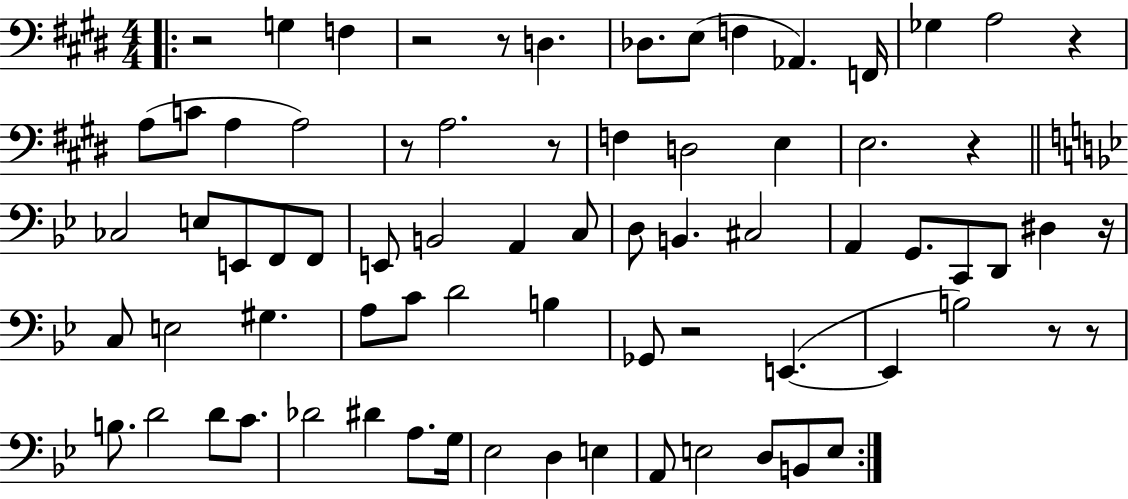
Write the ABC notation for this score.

X:1
T:
M:4/4
L:1/8
K:E clef=bass
|: z4 =G,2 =F,2 | z4 z =D,3 | _D,3/2 (E, =F,2 _A,,3) =F,,/2 | _G,2 A,4 z2 |
(A, =C A,2 A,4) | z A,6 z | =F,2 =D,4 E,2 | E,6 z2 ||
K:Bb clef=bass
_C,4 =E, =E,, F,, F,, | =E,, =B,,4 A,,2 C, | D, =B,,3 ^C,4 | A,,2 G,,3/2 C,, D,, ^D,2 z/2 |
C, =E,4 ^G,3 | A, C D4 =B,2 | _G,, z4 (=E,,3- | =E,,2 =B,4) z z |
=B,3/2 D4 D C3/2 | _D4 ^D2 A,3/2 G,/2 | E,4 D,2 =E,2 | A,, =E,4 D, =B,, =E, :|